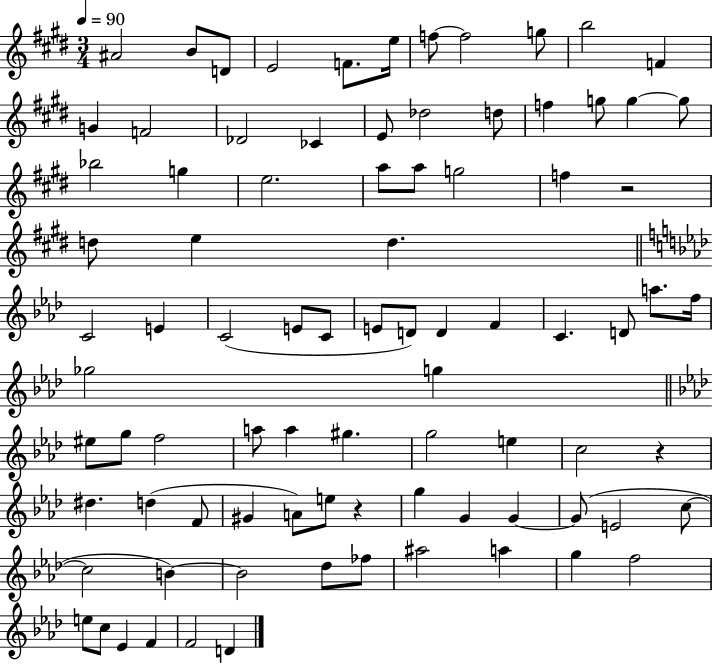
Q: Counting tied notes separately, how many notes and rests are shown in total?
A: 86